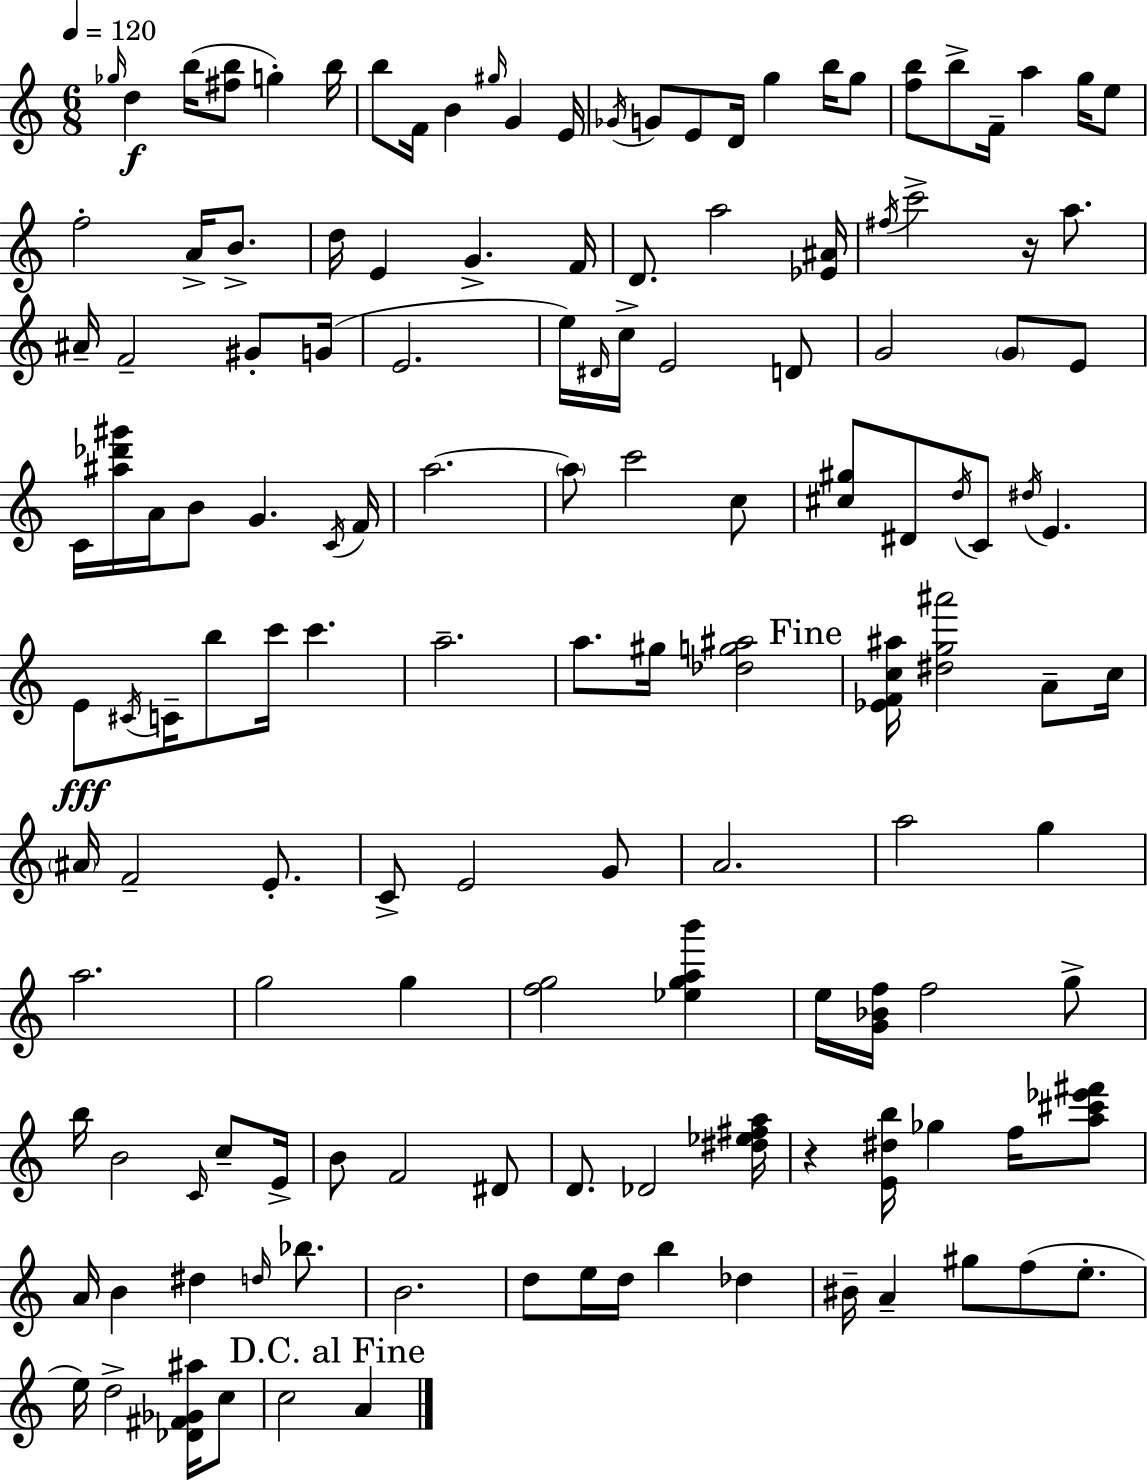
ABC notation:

X:1
T:
M:6/8
L:1/8
Q:1/4=120
K:Am
{_g/2} !f!d2 (b/2 [^fb] .=g2) b/2 | b F/2 B2 {^g/2} =G2 E/2 | {/_G/2} =G E D/2 =g2 b/2 =g | [fb] !accent!b !tenuto!F/2 a2 g/2 e |
.f4 !accent!A/2 !accent!B3/2 | d/2 E2 !accent!G3 F/2 | D3/2 a4 [_E^A]/2 | {/^f/2} !accent!c'4 z/2 a3/2 |
!tenuto!^A/2 !tenuto!F4 .^G (=G/2 | E6 | e/2) {^D/2} !accent!c/2 E4 =D | G4 G E |
C/2 [^a_d'^g']/2 =A/2 B =G3 {/C/2} F/2 | a6- | a c'4 c | [^c^g] ^D {/=d/2} =C {/^d/2} E3 |
!fff!E {/^C/2} !tenuto!=C/2 b =c'/2 =c'3 | !tenuto!a6 | a3/2 ^g/2 [_d=g^a]4 "^Fine"| [_EFc^a]/2 [^dg^a']4 !tenuto!=A c/2 |
^A/2 !tenuto!F4 .E3/2 | !accent!C E4 G | A6 | a4 g2 |
a6 | g4 g2 | [fg]4 [_egab']2 | e/2 [G_Bf]/2 f4 !accent!g |
b/2 B4 {C/2} !tenuto!c !accent!E/2 | B F4 ^D | D3/2 _D4 [^d_e^fa]/2 | z2 [E^db]/2 _g2 f/2 [a^c'_e'^f'] |
A/2 B2 ^d2 {=d/2} _b3/2 | B6 | d e/2 d/2 b2 _d2 | !tenuto!^B/2 !tenuto!A2 ^g (f .e3/2 |
e/2) !accent!d4 [_D^F_G^a]/2 c | c4 A2 "^D.C. al Fine"|]